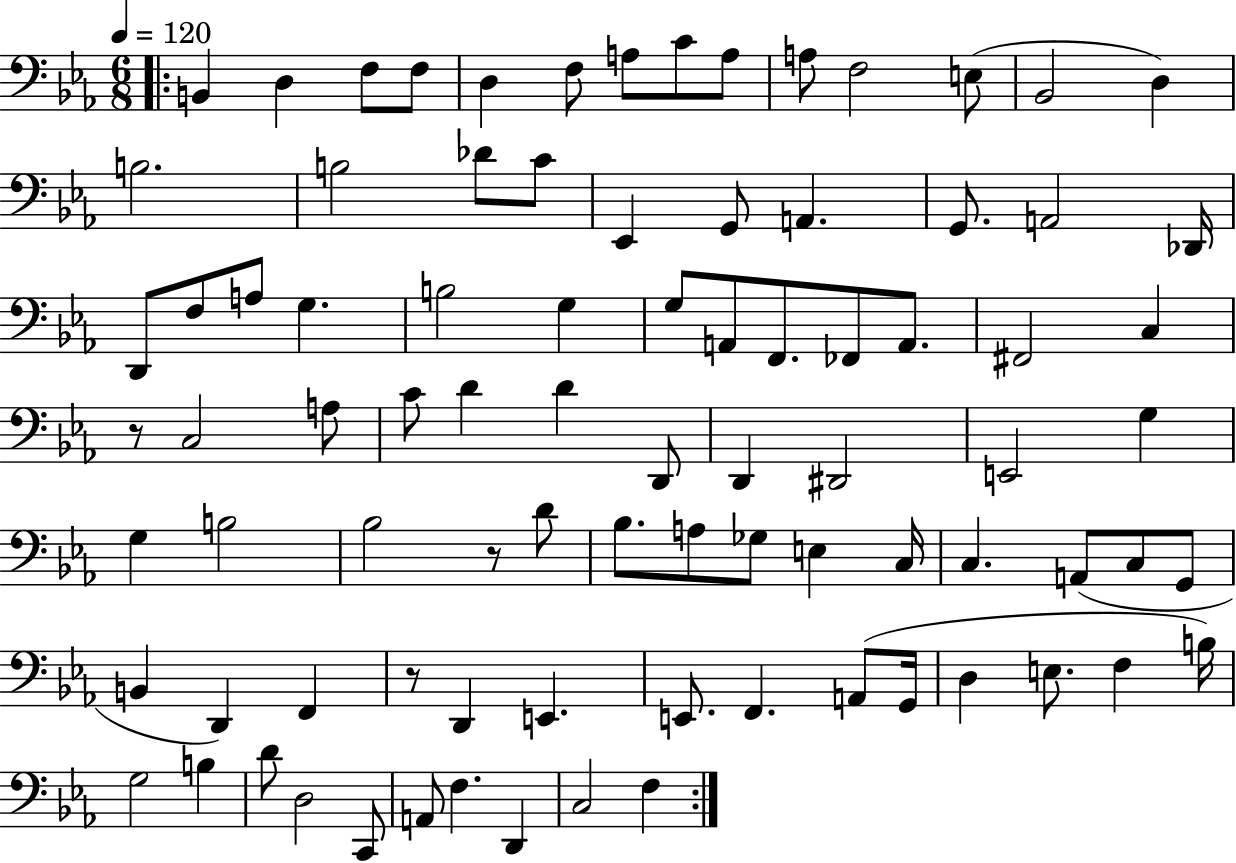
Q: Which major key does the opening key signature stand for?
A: Eb major